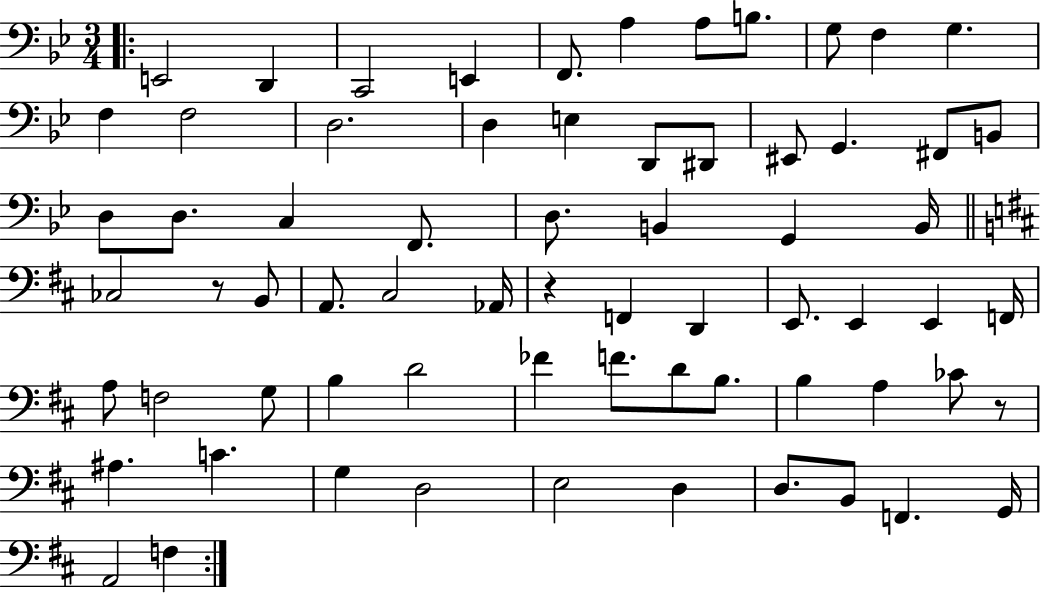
{
  \clef bass
  \numericTimeSignature
  \time 3/4
  \key bes \major
  \repeat volta 2 { \bar ".|:" e,2 d,4 | c,2 e,4 | f,8. a4 a8 b8. | g8 f4 g4. | \break f4 f2 | d2. | d4 e4 d,8 dis,8 | eis,8 g,4. fis,8 b,8 | \break d8 d8. c4 f,8. | d8. b,4 g,4 b,16 | \bar "||" \break \key d \major ces2 r8 b,8 | a,8. cis2 aes,16 | r4 f,4 d,4 | e,8. e,4 e,4 f,16 | \break a8 f2 g8 | b4 d'2 | fes'4 f'8. d'8 b8. | b4 a4 ces'8 r8 | \break ais4. c'4. | g4 d2 | e2 d4 | d8. b,8 f,4. g,16 | \break a,2 f4 | }
}